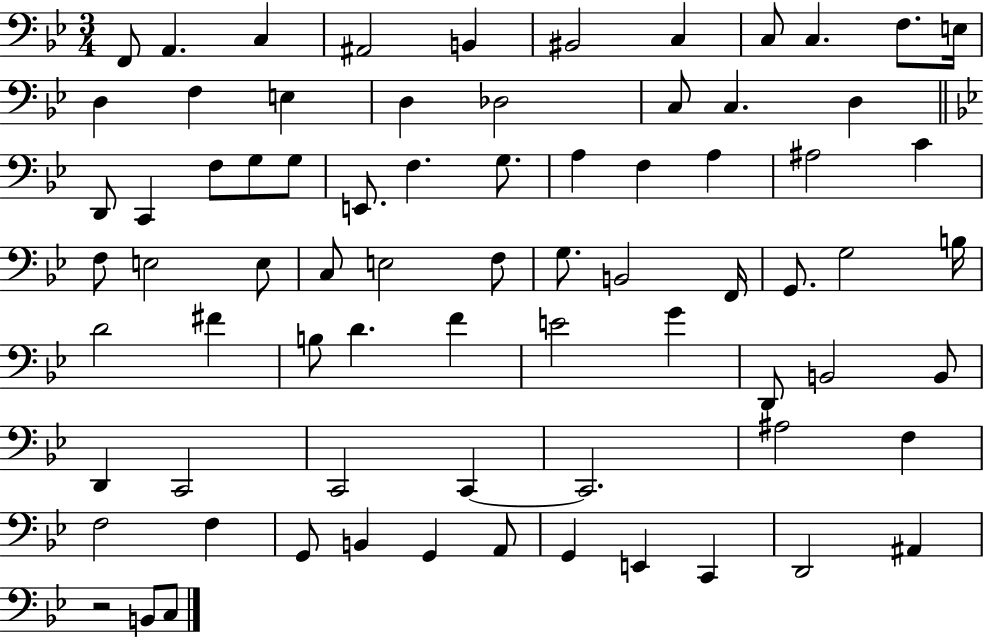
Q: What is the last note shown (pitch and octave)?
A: C3